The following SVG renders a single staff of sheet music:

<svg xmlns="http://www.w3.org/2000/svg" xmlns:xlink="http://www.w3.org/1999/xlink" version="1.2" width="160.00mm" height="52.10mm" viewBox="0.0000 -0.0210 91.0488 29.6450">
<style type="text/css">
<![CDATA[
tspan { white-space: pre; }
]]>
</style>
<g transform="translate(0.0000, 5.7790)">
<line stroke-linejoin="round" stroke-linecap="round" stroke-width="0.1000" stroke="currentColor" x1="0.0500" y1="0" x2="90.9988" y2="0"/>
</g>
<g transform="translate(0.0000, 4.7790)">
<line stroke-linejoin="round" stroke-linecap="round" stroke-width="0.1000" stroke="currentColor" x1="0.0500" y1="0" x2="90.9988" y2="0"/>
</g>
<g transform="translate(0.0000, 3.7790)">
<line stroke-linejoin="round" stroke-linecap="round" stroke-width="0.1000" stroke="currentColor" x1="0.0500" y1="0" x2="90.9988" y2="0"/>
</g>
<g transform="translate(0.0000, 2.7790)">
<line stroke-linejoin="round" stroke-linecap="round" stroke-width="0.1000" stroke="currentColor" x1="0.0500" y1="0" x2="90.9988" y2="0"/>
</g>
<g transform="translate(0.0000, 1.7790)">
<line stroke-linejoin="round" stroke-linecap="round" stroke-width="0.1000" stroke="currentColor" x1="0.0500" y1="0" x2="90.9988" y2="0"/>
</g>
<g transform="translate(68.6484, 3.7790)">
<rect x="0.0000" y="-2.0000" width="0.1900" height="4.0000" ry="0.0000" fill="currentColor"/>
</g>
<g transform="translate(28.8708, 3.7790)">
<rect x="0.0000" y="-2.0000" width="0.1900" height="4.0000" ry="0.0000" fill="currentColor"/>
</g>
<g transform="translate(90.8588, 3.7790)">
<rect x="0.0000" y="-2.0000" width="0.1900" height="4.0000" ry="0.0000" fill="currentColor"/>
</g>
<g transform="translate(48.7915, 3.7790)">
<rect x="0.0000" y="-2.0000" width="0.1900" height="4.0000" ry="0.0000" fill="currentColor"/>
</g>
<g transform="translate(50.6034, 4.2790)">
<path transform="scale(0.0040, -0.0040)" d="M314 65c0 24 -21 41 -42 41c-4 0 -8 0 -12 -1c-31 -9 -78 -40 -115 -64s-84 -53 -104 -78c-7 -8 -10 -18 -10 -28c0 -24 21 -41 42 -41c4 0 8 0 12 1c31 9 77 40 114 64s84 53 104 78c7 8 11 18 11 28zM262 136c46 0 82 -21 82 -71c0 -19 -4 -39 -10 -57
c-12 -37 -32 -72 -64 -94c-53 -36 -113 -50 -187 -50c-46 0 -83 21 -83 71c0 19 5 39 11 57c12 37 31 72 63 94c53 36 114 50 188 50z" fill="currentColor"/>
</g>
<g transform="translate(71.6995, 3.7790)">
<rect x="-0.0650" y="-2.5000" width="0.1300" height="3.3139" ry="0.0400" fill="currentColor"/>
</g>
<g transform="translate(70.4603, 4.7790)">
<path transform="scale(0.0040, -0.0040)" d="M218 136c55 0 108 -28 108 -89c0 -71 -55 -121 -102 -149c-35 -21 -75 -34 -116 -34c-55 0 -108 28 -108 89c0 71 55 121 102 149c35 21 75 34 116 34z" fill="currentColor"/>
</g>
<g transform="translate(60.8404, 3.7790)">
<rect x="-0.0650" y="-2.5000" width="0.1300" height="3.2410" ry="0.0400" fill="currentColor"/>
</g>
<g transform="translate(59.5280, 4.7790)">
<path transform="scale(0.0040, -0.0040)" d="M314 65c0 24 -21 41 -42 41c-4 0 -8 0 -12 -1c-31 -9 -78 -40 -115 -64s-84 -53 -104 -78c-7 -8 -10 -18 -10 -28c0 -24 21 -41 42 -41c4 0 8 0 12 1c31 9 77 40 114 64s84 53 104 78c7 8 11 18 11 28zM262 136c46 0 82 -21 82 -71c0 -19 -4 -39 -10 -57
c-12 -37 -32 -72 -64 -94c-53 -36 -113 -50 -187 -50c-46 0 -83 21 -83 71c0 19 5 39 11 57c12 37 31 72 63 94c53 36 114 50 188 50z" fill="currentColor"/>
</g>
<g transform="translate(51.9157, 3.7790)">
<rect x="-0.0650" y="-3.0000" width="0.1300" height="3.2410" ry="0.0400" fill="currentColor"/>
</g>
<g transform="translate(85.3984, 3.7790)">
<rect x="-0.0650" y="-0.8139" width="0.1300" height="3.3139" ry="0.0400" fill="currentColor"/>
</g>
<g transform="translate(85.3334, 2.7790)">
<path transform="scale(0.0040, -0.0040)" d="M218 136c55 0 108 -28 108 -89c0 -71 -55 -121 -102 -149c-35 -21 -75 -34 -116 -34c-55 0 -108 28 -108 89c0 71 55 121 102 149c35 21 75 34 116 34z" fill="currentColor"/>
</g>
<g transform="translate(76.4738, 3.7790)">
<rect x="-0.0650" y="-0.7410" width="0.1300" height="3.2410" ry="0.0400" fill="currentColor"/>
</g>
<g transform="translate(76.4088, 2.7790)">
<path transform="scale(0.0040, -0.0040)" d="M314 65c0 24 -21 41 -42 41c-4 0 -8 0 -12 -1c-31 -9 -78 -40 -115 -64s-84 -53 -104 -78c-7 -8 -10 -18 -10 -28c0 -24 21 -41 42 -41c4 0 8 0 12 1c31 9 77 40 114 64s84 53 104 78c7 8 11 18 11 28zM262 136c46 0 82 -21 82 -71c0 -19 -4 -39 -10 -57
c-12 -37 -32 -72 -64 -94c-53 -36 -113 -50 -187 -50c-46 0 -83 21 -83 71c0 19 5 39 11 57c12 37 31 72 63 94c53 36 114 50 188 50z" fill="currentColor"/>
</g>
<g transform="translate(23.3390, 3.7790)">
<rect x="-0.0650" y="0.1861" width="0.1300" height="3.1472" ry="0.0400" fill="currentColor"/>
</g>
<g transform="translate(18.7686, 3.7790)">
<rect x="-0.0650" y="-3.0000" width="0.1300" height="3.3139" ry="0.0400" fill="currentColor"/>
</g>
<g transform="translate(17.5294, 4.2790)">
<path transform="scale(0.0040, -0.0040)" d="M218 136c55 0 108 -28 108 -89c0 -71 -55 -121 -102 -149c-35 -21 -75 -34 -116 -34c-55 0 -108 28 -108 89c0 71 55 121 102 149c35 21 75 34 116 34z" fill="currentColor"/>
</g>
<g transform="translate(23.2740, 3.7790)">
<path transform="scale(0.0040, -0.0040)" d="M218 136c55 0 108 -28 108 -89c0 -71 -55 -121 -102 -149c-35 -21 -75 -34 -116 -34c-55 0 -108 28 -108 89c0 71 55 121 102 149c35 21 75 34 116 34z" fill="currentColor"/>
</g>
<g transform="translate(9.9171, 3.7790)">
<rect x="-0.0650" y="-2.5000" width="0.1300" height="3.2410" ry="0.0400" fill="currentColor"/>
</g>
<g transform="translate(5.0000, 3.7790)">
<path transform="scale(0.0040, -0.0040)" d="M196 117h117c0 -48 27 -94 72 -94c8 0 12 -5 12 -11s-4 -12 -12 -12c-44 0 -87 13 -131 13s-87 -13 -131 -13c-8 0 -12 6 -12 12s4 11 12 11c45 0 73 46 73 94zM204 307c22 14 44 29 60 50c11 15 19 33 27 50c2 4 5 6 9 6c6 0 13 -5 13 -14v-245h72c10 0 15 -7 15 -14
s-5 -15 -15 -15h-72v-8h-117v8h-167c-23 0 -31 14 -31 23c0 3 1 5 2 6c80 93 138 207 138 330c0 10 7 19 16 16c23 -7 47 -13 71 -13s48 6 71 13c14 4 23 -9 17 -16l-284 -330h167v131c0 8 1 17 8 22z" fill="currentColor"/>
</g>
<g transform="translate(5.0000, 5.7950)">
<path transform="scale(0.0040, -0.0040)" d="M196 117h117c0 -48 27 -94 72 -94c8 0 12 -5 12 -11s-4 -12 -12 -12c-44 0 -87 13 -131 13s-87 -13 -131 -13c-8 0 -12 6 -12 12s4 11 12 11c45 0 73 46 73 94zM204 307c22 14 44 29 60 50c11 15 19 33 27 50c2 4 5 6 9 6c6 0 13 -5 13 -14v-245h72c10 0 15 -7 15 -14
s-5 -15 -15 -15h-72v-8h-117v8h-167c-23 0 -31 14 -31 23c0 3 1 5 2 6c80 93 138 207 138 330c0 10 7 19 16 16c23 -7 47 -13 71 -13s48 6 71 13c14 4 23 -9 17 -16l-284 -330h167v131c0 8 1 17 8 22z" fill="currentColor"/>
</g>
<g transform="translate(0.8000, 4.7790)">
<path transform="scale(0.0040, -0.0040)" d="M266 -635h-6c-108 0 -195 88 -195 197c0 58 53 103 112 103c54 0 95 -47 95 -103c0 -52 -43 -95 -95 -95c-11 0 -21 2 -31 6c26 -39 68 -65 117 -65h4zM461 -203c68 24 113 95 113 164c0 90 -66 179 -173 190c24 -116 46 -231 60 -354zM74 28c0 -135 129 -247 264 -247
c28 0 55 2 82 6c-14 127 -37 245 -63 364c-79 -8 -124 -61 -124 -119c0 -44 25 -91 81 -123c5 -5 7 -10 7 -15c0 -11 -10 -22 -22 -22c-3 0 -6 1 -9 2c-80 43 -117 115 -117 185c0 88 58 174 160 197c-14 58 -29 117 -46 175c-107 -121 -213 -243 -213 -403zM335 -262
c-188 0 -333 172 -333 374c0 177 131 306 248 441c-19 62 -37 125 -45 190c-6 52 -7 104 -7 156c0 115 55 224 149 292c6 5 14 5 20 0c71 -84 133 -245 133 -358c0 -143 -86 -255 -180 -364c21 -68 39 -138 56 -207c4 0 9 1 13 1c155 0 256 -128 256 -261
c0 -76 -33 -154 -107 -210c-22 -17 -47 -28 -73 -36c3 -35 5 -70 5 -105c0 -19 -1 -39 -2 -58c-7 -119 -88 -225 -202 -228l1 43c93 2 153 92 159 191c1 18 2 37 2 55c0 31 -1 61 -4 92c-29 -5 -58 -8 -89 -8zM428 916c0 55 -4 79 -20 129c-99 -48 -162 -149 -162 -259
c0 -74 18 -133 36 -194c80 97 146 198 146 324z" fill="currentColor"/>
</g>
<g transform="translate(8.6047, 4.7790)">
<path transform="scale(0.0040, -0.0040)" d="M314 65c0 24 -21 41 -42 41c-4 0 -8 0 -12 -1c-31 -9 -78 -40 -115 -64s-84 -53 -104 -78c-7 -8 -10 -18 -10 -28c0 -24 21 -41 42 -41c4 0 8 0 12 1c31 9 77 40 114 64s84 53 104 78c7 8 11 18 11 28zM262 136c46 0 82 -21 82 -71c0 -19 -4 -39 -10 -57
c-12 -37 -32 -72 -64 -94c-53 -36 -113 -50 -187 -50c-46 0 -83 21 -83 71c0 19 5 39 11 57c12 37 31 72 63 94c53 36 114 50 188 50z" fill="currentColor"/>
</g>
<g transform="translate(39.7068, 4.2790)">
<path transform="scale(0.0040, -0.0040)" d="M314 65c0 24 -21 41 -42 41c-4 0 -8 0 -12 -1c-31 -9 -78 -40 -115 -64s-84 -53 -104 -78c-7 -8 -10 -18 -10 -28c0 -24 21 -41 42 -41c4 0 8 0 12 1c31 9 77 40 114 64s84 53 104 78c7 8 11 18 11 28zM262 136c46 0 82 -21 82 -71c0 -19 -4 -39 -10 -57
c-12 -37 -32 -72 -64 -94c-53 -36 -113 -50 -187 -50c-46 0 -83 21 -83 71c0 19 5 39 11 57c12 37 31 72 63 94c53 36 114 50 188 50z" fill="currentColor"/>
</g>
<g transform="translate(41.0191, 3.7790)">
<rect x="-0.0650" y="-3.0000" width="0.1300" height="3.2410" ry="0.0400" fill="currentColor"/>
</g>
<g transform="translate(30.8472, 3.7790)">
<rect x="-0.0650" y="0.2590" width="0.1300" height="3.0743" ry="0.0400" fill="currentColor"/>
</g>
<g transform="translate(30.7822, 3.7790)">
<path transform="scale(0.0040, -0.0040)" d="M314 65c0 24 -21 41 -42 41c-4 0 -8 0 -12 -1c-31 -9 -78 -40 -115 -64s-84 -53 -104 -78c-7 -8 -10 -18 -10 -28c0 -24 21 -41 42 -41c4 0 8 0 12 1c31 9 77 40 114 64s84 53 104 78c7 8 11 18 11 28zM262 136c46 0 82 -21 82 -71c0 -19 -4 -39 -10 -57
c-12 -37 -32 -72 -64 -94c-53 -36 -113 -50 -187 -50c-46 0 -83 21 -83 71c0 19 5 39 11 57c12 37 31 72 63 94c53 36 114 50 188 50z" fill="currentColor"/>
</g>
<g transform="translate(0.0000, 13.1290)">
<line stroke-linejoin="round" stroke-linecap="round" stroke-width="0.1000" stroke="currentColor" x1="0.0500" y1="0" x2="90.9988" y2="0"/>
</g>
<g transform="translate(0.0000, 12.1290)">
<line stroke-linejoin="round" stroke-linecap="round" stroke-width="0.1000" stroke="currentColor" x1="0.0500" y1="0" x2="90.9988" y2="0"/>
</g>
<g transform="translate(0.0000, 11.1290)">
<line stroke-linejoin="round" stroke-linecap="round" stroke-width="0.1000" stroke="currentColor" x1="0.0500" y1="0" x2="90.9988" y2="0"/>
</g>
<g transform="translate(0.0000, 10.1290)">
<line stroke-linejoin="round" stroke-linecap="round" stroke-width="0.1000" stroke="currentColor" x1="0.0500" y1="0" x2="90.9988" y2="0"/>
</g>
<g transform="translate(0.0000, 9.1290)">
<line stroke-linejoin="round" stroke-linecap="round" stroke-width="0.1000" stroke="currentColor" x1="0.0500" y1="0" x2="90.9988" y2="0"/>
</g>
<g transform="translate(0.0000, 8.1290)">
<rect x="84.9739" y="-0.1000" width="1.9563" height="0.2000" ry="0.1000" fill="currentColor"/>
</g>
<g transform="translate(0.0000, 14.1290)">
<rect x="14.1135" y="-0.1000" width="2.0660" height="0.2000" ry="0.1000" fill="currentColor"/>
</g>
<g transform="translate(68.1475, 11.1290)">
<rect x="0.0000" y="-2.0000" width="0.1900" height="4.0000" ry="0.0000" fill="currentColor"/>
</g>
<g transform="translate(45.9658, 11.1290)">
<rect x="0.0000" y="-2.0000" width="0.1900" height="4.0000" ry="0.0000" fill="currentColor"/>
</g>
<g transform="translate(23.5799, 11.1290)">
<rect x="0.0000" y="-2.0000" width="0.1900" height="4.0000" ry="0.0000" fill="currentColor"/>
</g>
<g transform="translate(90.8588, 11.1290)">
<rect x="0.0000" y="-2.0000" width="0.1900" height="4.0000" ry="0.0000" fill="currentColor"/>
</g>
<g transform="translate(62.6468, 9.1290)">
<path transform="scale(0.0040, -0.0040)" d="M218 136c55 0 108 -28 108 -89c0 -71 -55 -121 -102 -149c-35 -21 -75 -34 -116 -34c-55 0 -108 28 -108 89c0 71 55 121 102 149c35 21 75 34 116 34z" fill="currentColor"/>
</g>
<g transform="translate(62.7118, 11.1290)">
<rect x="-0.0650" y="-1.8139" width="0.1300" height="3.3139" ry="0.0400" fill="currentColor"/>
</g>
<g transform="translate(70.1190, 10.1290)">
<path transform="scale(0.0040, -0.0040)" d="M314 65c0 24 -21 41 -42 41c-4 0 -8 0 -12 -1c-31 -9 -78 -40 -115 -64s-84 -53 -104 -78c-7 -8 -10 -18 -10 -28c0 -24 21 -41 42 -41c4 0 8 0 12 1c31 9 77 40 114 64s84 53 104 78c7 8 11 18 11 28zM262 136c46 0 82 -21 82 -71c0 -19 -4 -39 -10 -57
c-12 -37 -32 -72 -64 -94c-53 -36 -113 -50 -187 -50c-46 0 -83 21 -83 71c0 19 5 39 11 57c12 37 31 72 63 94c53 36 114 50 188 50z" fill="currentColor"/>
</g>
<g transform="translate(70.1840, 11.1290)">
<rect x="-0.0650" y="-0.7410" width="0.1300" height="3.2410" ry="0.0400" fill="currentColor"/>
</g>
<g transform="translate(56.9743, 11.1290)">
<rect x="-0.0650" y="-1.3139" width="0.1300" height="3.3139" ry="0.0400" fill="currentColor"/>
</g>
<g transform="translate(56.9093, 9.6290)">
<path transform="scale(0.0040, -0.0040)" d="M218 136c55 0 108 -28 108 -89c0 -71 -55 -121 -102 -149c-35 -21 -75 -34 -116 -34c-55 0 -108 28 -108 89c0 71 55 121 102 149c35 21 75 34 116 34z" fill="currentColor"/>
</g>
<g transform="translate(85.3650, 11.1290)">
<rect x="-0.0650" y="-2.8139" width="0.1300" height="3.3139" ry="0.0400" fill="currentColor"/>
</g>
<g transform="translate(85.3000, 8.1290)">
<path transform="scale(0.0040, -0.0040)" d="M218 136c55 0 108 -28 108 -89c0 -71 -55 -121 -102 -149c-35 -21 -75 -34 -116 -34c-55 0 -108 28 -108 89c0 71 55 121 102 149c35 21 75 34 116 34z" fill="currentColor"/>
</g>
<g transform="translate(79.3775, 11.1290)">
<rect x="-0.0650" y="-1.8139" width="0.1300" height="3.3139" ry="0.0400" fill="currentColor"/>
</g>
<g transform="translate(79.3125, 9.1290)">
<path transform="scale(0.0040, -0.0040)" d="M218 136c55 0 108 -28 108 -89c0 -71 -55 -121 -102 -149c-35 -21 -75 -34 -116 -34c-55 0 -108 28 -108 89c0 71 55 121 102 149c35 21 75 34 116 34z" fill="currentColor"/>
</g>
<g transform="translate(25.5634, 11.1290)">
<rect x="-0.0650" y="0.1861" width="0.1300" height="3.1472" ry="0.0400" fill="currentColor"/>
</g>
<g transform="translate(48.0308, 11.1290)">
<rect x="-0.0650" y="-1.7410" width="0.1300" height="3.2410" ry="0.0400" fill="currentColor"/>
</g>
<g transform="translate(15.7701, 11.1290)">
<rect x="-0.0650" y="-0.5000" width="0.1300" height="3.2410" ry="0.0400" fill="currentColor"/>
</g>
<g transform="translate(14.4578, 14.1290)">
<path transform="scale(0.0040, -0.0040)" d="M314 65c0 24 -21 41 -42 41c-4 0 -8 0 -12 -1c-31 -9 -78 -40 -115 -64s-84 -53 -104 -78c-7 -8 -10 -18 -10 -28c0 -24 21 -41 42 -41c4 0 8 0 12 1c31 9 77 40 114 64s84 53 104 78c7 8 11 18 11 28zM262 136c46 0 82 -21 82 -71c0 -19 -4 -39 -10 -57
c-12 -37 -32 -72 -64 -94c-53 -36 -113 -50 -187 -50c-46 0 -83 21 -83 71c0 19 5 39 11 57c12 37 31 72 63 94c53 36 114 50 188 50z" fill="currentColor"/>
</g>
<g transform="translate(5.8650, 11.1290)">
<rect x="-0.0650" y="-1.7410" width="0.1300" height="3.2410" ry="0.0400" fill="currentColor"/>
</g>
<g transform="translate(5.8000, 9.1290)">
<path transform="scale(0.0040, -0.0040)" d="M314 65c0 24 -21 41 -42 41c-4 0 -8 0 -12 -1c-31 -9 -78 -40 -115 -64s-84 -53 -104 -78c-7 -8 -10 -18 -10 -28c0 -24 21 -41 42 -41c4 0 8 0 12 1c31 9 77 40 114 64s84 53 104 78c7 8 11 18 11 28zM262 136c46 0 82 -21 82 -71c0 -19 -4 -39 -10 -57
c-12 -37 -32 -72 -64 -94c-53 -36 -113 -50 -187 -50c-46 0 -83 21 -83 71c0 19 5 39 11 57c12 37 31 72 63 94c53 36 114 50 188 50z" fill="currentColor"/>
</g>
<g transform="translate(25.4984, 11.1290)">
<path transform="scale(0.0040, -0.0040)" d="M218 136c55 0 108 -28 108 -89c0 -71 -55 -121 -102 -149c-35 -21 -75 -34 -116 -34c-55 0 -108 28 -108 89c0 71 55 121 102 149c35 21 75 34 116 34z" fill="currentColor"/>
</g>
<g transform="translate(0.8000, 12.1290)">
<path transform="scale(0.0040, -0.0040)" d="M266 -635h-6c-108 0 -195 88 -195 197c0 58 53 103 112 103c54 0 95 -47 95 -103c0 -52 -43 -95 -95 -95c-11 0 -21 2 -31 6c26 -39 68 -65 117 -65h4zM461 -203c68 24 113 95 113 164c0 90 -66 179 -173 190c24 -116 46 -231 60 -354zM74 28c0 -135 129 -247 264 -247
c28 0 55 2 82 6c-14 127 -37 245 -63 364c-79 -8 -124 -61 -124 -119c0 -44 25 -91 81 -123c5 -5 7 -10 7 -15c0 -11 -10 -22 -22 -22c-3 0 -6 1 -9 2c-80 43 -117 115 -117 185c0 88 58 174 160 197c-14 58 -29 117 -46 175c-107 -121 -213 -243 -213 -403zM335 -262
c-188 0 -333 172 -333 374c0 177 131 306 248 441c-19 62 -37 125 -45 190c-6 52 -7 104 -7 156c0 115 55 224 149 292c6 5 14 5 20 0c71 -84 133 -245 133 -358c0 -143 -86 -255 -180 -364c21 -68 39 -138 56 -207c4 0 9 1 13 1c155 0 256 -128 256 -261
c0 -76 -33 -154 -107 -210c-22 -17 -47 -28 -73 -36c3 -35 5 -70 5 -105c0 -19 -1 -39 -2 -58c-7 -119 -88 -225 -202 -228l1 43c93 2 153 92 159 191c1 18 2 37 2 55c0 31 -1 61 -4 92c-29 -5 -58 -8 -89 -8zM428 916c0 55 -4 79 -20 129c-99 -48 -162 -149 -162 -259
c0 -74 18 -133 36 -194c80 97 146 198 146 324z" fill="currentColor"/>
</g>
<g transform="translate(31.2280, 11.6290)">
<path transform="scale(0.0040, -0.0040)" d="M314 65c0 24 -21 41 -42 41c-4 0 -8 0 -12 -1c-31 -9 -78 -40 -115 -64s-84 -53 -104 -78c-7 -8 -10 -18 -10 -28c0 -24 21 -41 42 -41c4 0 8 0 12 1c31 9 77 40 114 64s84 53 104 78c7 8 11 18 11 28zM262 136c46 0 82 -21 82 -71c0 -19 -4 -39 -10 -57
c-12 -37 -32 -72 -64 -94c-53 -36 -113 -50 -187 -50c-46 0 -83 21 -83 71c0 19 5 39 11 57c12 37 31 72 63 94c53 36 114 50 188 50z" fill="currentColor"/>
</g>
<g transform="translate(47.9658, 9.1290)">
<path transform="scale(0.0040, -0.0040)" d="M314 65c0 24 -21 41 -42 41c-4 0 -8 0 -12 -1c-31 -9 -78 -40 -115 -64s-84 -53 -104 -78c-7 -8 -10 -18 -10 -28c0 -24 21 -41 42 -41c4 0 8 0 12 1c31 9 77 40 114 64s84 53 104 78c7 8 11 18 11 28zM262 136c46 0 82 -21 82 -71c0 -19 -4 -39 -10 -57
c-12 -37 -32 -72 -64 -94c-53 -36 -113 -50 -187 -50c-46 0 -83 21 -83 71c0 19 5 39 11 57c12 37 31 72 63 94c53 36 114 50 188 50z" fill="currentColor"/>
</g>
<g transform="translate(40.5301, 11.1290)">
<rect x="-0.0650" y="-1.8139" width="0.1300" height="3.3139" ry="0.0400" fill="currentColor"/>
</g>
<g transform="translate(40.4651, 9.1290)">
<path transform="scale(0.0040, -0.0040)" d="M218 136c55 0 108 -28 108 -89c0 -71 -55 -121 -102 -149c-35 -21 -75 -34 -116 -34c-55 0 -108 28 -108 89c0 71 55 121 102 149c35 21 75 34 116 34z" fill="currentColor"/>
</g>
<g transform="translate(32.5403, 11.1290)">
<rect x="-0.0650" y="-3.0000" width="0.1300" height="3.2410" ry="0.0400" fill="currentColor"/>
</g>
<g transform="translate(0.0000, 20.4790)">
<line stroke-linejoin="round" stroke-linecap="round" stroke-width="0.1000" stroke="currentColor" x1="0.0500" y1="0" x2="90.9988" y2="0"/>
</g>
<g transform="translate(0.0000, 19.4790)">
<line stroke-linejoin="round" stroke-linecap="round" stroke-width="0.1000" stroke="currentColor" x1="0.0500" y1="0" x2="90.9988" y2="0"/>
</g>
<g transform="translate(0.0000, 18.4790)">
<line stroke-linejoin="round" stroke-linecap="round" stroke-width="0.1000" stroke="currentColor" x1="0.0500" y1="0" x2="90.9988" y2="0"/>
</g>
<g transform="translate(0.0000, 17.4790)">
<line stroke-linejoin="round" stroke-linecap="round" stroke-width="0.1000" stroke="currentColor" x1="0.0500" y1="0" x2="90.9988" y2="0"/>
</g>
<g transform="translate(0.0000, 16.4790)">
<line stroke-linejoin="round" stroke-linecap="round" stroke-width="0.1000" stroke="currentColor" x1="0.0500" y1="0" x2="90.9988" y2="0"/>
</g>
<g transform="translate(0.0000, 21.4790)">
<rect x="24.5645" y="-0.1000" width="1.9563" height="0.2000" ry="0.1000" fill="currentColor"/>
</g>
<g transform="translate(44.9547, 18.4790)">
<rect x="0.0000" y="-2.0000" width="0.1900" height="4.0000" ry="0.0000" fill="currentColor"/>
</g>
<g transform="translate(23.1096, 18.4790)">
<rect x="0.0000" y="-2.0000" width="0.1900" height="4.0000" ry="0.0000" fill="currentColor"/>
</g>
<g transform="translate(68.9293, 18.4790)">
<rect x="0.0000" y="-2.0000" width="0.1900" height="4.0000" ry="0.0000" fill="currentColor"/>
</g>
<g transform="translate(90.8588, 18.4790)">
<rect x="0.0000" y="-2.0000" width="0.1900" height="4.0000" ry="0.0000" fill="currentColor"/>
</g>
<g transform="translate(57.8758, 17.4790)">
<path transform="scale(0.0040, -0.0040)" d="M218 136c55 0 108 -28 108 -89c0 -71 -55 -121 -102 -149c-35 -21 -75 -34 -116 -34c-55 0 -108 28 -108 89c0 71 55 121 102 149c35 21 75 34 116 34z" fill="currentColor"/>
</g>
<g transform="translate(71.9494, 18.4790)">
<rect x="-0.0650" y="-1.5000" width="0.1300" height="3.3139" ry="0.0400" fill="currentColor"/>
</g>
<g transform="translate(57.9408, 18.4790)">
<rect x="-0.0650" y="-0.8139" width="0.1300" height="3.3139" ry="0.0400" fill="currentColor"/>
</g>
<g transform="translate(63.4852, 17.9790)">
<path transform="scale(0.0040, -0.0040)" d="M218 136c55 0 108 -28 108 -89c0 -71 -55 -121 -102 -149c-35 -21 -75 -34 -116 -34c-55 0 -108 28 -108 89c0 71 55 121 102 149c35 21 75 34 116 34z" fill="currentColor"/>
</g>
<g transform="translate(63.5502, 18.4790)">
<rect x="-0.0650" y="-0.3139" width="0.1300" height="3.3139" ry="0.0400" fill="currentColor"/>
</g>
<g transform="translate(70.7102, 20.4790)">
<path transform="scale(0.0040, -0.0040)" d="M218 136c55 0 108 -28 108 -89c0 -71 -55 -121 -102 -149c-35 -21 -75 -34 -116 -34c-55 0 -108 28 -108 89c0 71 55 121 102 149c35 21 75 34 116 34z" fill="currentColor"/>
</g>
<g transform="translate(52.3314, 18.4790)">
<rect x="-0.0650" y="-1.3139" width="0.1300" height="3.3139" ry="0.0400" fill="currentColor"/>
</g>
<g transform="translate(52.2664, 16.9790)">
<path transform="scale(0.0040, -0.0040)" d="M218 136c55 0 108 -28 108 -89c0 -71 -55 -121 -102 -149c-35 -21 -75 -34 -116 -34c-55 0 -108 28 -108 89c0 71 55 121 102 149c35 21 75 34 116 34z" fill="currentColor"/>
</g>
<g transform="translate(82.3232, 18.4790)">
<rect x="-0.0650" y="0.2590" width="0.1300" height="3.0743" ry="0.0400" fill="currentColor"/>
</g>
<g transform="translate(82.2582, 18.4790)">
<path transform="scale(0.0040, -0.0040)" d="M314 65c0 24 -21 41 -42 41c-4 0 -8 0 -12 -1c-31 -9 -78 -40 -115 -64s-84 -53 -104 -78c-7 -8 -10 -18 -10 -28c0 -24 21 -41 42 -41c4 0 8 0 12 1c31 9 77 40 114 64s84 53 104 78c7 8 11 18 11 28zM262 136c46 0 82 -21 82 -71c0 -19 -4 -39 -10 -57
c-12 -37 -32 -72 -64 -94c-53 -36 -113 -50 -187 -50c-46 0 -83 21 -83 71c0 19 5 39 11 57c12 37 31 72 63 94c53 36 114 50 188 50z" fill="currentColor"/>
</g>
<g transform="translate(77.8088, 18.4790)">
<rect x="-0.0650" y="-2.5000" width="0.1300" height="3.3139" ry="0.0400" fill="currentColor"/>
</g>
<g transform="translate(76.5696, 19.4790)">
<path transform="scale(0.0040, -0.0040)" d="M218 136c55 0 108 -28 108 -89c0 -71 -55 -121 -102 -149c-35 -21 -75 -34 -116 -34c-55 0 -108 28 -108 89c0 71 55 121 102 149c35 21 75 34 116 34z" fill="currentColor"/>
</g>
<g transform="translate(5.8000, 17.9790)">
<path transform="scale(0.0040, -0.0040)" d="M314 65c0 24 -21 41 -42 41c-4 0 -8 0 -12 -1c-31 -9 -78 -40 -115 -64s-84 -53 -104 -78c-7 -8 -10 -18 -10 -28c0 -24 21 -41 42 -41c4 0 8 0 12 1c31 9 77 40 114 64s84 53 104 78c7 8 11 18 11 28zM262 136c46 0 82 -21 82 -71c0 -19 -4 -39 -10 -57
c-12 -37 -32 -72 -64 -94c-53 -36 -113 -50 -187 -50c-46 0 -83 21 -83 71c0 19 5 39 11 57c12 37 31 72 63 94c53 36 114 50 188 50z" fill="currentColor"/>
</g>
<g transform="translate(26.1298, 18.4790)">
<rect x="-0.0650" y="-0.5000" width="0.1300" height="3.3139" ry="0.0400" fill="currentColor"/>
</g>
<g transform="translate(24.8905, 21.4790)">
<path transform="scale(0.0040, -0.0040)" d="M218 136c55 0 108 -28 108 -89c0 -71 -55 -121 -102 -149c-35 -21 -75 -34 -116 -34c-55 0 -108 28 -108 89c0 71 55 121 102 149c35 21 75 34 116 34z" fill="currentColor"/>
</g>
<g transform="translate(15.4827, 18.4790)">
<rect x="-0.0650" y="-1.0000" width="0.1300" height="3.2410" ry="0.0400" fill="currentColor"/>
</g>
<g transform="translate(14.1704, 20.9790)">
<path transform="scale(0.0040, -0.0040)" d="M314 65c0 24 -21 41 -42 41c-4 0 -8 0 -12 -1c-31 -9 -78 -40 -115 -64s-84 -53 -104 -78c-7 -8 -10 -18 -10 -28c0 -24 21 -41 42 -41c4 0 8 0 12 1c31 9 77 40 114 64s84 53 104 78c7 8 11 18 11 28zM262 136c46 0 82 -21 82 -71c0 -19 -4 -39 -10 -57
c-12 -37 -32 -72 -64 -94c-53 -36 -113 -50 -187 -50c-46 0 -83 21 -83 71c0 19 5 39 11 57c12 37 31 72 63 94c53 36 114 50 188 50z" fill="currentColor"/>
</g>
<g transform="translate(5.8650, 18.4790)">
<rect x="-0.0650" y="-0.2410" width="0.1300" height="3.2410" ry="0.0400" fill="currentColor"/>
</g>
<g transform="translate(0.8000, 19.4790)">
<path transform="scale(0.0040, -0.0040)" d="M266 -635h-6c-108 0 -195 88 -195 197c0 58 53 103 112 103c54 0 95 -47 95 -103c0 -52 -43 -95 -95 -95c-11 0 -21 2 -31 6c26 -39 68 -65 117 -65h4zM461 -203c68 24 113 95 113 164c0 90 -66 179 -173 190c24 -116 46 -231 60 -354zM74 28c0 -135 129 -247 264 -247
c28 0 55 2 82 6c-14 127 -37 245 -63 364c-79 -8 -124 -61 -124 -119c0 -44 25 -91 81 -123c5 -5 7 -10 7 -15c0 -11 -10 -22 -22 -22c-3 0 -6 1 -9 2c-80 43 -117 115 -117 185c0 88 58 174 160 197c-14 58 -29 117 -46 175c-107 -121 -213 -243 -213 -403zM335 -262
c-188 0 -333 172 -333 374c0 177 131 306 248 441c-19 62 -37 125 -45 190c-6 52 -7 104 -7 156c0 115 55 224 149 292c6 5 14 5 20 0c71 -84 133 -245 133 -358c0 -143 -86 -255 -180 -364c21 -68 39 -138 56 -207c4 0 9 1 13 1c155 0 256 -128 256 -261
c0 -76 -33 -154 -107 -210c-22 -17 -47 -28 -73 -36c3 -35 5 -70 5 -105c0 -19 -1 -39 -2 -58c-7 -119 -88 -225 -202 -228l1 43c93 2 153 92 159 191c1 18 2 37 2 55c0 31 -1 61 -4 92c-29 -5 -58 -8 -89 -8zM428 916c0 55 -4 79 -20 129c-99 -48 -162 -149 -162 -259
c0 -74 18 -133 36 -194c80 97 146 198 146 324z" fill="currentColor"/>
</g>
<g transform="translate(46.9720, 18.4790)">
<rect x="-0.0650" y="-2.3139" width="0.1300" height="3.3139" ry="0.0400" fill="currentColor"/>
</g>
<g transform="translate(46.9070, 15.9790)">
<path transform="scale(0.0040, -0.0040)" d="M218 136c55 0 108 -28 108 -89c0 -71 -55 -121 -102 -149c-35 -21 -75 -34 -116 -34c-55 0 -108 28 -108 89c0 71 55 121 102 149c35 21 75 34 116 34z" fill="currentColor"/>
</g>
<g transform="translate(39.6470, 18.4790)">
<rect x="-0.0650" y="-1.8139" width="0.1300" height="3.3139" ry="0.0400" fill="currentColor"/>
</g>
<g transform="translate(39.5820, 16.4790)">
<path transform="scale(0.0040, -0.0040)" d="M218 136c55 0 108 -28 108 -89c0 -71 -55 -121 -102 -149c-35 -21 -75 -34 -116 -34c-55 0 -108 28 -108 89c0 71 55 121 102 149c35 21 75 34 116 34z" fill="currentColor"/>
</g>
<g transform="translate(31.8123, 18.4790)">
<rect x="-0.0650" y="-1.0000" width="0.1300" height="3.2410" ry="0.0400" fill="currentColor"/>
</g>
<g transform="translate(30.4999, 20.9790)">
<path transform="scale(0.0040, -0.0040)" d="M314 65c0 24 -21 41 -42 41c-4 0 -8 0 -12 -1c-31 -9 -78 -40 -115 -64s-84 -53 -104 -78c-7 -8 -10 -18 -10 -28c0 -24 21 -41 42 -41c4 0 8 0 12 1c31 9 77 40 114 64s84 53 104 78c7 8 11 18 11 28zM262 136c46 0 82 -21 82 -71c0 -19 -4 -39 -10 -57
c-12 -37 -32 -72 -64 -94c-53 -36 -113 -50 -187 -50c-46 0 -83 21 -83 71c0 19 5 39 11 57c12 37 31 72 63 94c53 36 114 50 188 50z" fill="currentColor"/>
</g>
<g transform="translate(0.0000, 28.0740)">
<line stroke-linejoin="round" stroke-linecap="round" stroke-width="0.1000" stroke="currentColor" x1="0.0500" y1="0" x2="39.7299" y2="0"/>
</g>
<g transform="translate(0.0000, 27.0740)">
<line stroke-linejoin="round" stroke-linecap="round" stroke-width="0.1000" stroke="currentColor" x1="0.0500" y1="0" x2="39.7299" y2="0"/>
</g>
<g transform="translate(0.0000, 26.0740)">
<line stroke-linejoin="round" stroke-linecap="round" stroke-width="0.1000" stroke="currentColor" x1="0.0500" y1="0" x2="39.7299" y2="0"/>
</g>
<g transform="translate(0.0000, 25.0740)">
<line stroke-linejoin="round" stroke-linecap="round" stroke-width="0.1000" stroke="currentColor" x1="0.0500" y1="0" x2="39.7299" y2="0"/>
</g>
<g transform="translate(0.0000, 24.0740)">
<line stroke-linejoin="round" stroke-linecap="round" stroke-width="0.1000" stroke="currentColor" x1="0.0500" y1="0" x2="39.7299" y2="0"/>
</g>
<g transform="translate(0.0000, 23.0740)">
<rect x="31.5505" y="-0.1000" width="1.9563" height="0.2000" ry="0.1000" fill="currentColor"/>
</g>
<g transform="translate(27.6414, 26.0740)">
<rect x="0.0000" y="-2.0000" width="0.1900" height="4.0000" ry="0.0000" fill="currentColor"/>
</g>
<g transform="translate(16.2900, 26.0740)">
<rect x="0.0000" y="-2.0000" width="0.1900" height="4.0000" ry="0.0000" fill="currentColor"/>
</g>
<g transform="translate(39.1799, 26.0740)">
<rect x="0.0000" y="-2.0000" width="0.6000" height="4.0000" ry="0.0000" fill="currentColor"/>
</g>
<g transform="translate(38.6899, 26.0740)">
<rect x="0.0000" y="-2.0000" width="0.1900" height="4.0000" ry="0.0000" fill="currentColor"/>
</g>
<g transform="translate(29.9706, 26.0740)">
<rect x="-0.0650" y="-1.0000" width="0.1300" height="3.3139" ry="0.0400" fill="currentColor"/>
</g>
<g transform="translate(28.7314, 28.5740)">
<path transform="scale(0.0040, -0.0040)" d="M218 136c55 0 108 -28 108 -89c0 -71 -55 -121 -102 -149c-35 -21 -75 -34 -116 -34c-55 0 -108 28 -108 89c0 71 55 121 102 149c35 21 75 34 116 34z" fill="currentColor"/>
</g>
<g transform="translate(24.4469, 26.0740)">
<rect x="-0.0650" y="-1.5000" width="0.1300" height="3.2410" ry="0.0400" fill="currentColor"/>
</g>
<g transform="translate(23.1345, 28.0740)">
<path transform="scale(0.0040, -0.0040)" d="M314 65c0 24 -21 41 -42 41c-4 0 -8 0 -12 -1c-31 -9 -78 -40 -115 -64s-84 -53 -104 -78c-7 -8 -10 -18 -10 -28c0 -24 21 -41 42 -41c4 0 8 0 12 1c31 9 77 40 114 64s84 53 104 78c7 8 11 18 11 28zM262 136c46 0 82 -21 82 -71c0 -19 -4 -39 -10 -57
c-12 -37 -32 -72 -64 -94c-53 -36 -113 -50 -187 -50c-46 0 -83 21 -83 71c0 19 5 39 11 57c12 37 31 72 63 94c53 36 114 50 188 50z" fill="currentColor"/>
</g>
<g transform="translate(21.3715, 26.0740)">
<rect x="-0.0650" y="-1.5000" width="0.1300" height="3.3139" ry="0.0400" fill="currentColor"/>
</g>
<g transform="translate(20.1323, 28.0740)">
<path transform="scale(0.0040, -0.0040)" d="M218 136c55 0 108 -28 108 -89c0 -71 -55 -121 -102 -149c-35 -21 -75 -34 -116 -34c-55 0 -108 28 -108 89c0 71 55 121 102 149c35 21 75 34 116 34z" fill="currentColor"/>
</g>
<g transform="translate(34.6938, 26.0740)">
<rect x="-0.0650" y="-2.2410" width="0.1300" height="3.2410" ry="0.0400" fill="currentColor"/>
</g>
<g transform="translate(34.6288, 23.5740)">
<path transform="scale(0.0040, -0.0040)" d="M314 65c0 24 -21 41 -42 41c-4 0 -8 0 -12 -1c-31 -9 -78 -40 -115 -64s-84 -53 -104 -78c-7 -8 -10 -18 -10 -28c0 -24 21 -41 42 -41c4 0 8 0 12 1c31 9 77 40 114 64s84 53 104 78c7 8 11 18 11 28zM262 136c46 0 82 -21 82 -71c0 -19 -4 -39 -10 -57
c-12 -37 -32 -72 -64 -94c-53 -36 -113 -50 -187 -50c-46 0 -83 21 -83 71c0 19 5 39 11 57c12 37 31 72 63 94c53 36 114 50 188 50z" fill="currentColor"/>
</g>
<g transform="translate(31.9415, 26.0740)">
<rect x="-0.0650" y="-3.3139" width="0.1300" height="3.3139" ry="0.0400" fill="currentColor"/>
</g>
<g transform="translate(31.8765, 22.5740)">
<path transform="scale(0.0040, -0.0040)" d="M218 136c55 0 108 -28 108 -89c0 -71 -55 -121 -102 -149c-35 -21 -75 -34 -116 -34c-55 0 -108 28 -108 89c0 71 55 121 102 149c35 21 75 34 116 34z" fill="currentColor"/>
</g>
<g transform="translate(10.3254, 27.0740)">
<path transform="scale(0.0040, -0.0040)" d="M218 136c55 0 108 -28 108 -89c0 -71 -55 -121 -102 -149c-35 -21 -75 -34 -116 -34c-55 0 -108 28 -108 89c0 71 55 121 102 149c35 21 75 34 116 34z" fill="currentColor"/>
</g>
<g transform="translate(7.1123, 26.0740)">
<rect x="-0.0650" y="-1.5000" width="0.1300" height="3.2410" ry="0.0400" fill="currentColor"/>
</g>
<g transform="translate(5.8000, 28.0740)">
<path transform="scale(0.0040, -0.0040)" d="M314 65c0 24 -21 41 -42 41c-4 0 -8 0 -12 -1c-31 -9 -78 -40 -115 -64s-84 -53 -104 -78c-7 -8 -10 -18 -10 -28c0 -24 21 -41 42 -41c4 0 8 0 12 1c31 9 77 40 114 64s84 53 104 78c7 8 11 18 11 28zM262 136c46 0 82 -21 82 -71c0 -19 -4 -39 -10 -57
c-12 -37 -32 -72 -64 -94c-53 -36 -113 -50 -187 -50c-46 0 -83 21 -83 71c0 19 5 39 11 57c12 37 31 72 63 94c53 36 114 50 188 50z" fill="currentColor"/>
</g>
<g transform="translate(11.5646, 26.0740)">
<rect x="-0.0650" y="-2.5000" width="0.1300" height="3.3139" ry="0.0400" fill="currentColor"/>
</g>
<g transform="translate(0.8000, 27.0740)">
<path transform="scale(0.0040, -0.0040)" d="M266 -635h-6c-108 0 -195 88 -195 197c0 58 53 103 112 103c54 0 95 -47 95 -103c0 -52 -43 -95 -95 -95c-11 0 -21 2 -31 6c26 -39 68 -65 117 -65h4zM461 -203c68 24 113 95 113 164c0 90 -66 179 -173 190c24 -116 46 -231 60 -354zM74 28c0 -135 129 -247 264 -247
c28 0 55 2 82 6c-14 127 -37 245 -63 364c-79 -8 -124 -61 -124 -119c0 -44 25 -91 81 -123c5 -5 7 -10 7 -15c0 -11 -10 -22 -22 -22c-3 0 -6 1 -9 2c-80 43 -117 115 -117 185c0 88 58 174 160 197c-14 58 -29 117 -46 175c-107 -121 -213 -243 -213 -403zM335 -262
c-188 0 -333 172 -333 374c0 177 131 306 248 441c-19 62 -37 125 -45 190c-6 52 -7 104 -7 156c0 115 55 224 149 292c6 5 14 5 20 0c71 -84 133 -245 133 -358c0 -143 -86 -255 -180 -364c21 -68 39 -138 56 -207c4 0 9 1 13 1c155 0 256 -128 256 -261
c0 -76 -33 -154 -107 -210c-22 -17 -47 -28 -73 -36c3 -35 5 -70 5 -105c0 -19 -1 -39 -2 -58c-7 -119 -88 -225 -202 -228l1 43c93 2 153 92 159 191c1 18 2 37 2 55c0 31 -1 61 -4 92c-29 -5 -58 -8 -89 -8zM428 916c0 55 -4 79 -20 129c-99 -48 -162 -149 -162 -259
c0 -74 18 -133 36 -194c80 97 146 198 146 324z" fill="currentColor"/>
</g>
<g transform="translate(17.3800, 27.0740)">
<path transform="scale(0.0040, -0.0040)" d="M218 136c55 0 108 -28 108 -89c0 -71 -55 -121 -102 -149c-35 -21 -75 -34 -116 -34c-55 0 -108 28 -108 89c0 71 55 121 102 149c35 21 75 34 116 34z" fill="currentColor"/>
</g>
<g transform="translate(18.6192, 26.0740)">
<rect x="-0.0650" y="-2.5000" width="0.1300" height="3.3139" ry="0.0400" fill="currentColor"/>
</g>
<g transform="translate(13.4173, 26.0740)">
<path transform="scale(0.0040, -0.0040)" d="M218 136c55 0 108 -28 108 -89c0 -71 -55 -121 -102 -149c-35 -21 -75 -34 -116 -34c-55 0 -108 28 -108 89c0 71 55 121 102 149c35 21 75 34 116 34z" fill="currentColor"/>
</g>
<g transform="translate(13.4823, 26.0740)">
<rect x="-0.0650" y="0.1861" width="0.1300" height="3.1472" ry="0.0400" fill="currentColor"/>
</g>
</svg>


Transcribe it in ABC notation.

X:1
T:
M:4/4
L:1/8
K:C
G4 A2 B2 | B4 A4 | A4 G4 | G2 d4 d2 |
f4 C4 | B2 A4 f2 | f4 e2 f2 | d4 f2 a2 |
c4 D4 | C2 D4 f2 | g2 e2 d2 c2 | E2 G2 B4 |
E4 G2 B2 | G2 E2 E4 | D2 b2 g4 |]